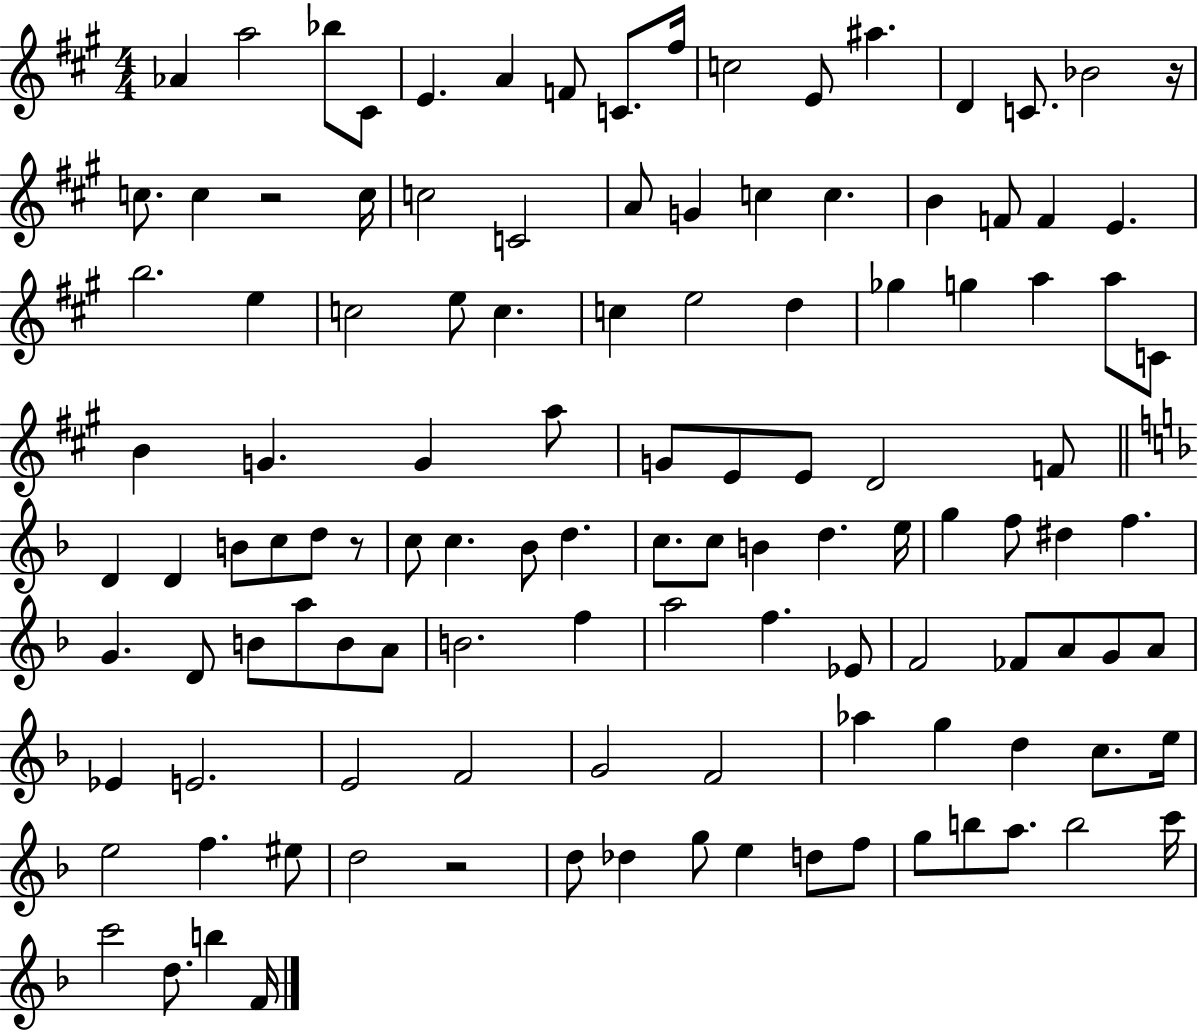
X:1
T:
M:4/4
L:1/8
K:A
_A2 =a4 _b C | E3 A2 =F =C3/2 ^f/2 | =c4 E ^a3 | D2 =C3/2 _B4 z/2 |
=c3/2 =c2 z4 =c/2 | =c4 =C4 | A =G2 =c2 =c3 | B2 =F =F2 E3 |
b6 e2 | =c4 e =c3 | =c2 e4 d2 | _g2 =g2 a2 a =C |
B2 =G3 =G2 a | =G E E D4 =F ||
K:F
D2 D2 =B c d z | c c3 B d3 | c3/2 c =B2 d3 e/2 | g2 f ^d2 f3 |
G3 D =B a =B A | =B6 f2 | a4 f3 _E | F4 _F A G A |
_E2 =E6 | E4 F4 | G4 F4 | _a2 g2 d2 c3/2 e/2 |
e4 f3 ^e | d4 z4 | d _d2 g e2 =d f | g =b a3/2 =b4 c'/2 |
c'4 d3/2 =b2 F/2 |]